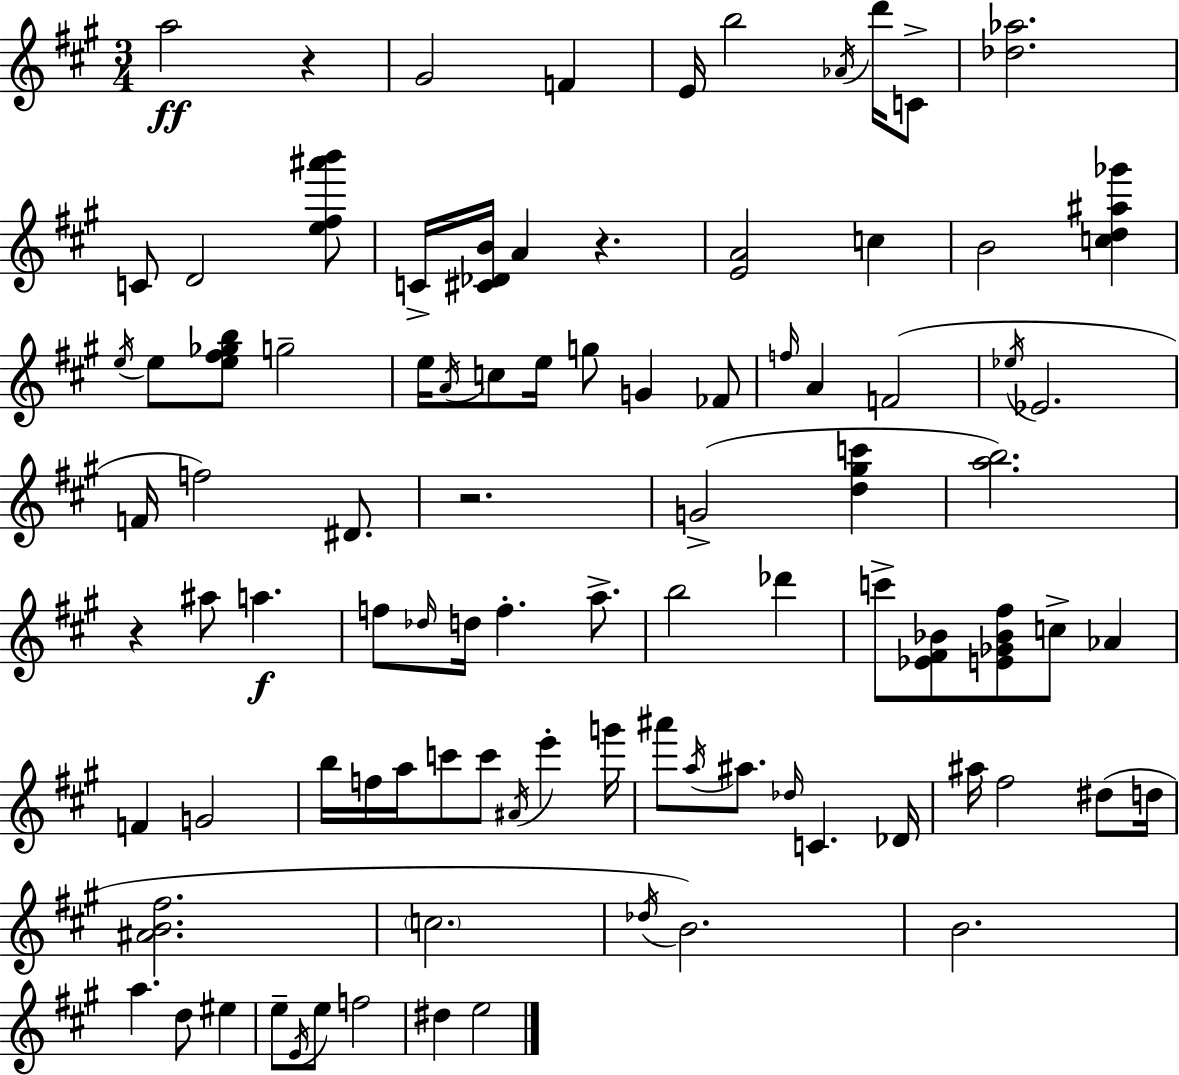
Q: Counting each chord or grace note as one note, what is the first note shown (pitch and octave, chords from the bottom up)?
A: A5